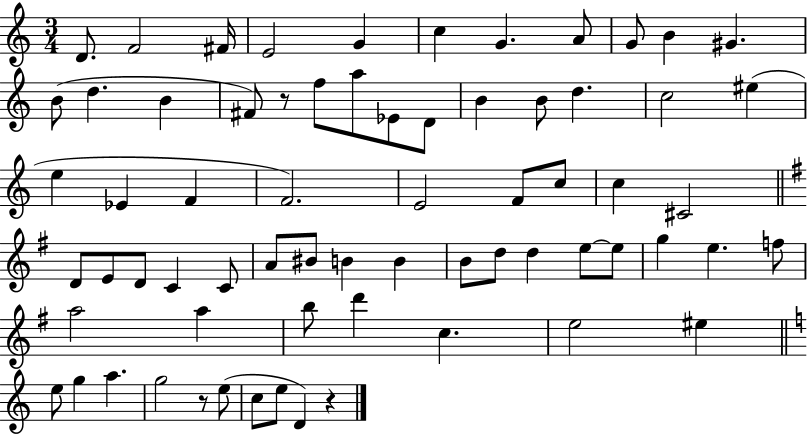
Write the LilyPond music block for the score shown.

{
  \clef treble
  \numericTimeSignature
  \time 3/4
  \key c \major
  d'8. f'2 fis'16 | e'2 g'4 | c''4 g'4. a'8 | g'8 b'4 gis'4. | \break b'8( d''4. b'4 | fis'8) r8 f''8 a''8 ees'8 d'8 | b'4 b'8 d''4. | c''2 eis''4( | \break e''4 ees'4 f'4 | f'2.) | e'2 f'8 c''8 | c''4 cis'2 | \break \bar "||" \break \key e \minor d'8 e'8 d'8 c'4 c'8 | a'8 bis'8 b'4 b'4 | b'8 d''8 d''4 e''8~ e''8 | g''4 e''4. f''8 | \break a''2 a''4 | b''8 d'''4 c''4. | e''2 eis''4 | \bar "||" \break \key c \major e''8 g''4 a''4. | g''2 r8 e''8( | c''8 e''8 d'4) r4 | \bar "|."
}